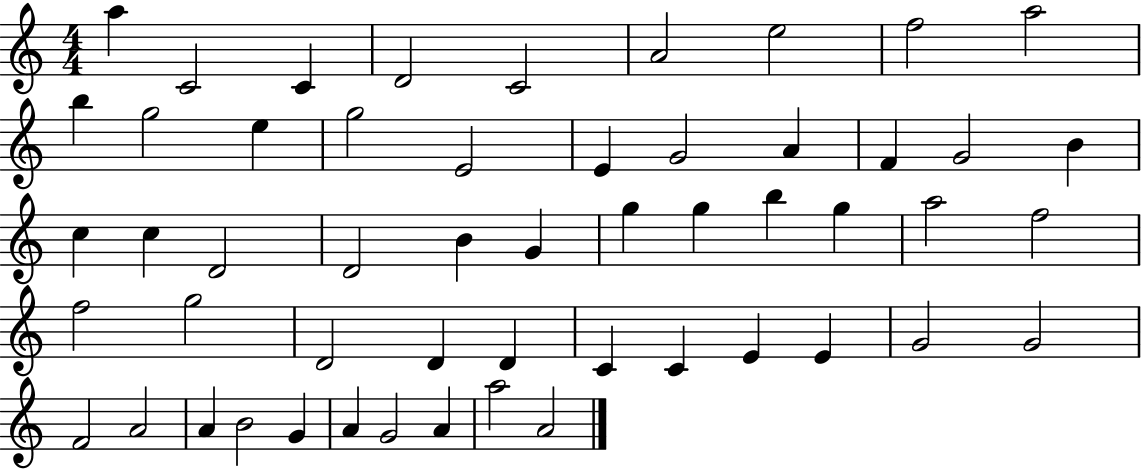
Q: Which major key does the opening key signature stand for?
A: C major